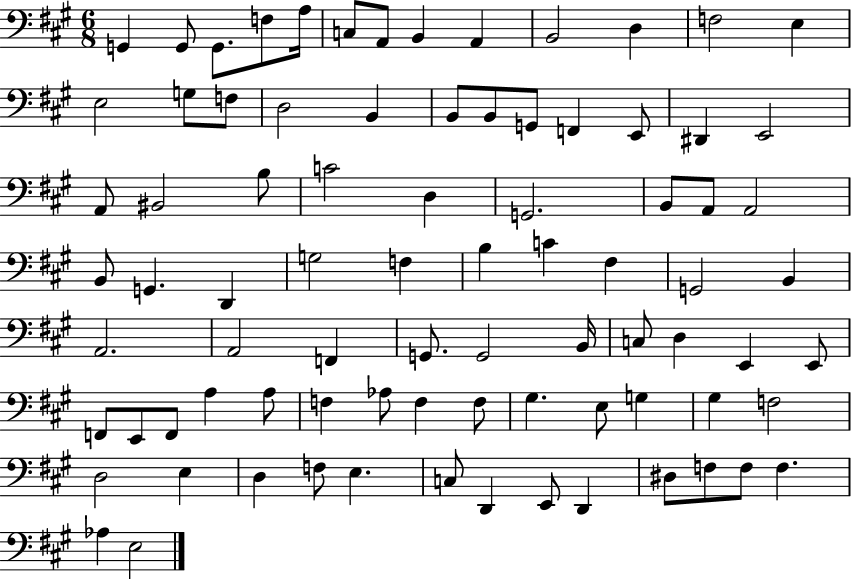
G2/q G2/e G2/e. F3/e A3/s C3/e A2/e B2/q A2/q B2/h D3/q F3/h E3/q E3/h G3/e F3/e D3/h B2/q B2/e B2/e G2/e F2/q E2/e D#2/q E2/h A2/e B#2/h B3/e C4/h D3/q G2/h. B2/e A2/e A2/h B2/e G2/q. D2/q G3/h F3/q B3/q C4/q F#3/q G2/h B2/q A2/h. A2/h F2/q G2/e. G2/h B2/s C3/e D3/q E2/q E2/e F2/e E2/e F2/e A3/q A3/e F3/q Ab3/e F3/q F3/e G#3/q. E3/e G3/q G#3/q F3/h D3/h E3/q D3/q F3/e E3/q. C3/e D2/q E2/e D2/q D#3/e F3/e F3/e F3/q. Ab3/q E3/h